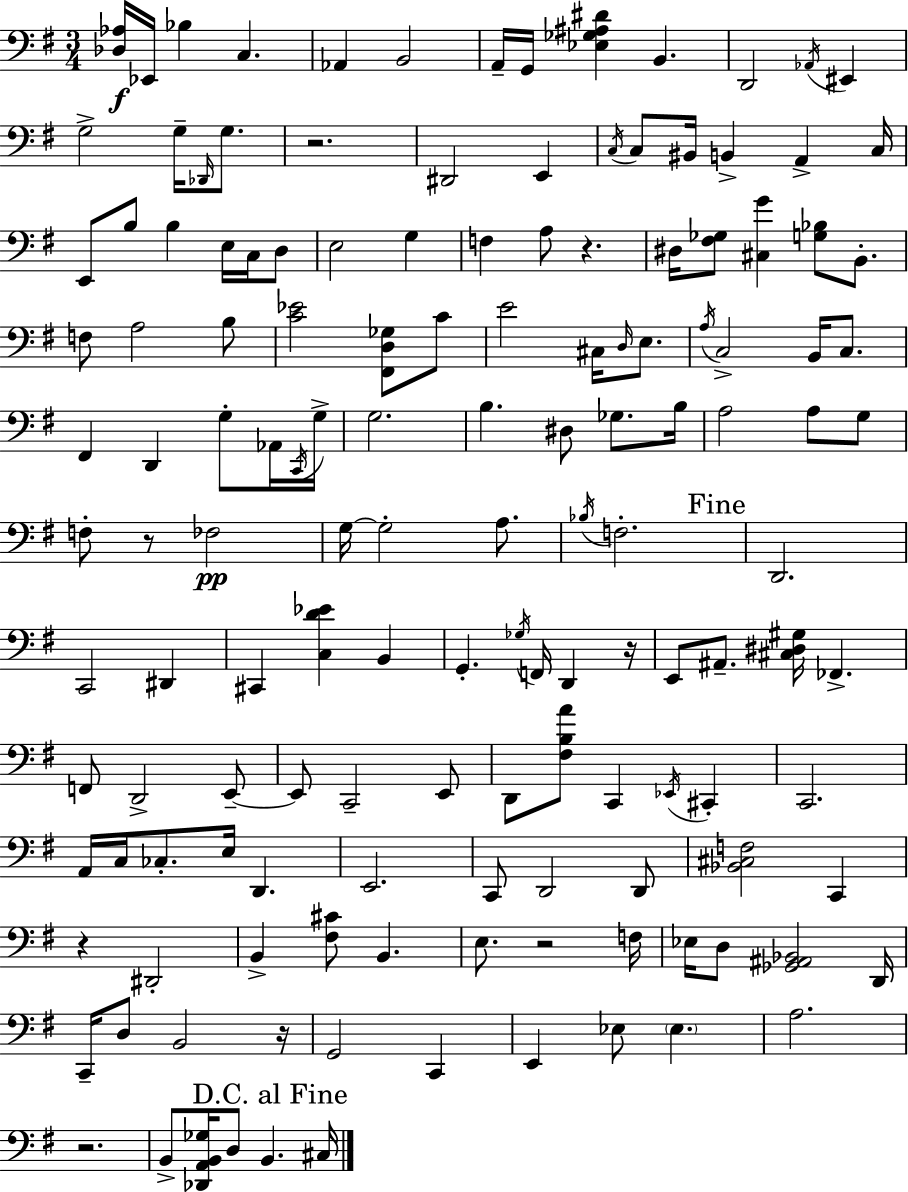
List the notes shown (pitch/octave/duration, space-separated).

[Db3,Ab3]/s Eb2/s Bb3/q C3/q. Ab2/q B2/h A2/s G2/s [Eb3,Gb3,A#3,D#4]/q B2/q. D2/h {Ab2/s} E#2/q G3/h G3/s {Db2/s} G3/e. R/h. D#2/h E2/q {C3/s} C3/e B#2/s B2/q A2/q C3/s E2/e B3/e B3/q E3/s C3/s D3/e E3/h G3/q F3/q A3/e R/q. D#3/s [F#3,Gb3]/e [C#3,G4]/q [G3,Bb3]/e B2/e. F3/e A3/h B3/e [C4,Eb4]/h [F#2,D3,Gb3]/e C4/e E4/h C#3/s {D3/s} E3/e. {A3/s} C3/h B2/s C3/e. F#2/q D2/q G3/e Ab2/s {C2/s} G3/s G3/h. B3/q. D#3/e Gb3/e. B3/s A3/h A3/e G3/e F3/e R/e Fb3/h G3/s G3/h A3/e. {Bb3/s} F3/h. D2/h. C2/h D#2/q C#2/q [C3,D4,Eb4]/q B2/q G2/q. {Gb3/s} F2/s D2/q R/s E2/e A#2/e. [C#3,D#3,G#3]/s Fb2/q. F2/e D2/h E2/e E2/e C2/h E2/e D2/e [F#3,B3,A4]/e C2/q {Eb2/s} C#2/q C2/h. A2/s C3/s Cb3/e. E3/s D2/q. E2/h. C2/e D2/h D2/e [Bb2,C#3,F3]/h C2/q R/q D#2/h B2/q [F#3,C#4]/e B2/q. E3/e. R/h F3/s Eb3/s D3/e [Gb2,A#2,Bb2]/h D2/s C2/s D3/e B2/h R/s G2/h C2/q E2/q Eb3/e Eb3/q. A3/h. R/h. B2/e [Db2,A2,B2,Gb3]/s D3/e B2/q. C#3/s